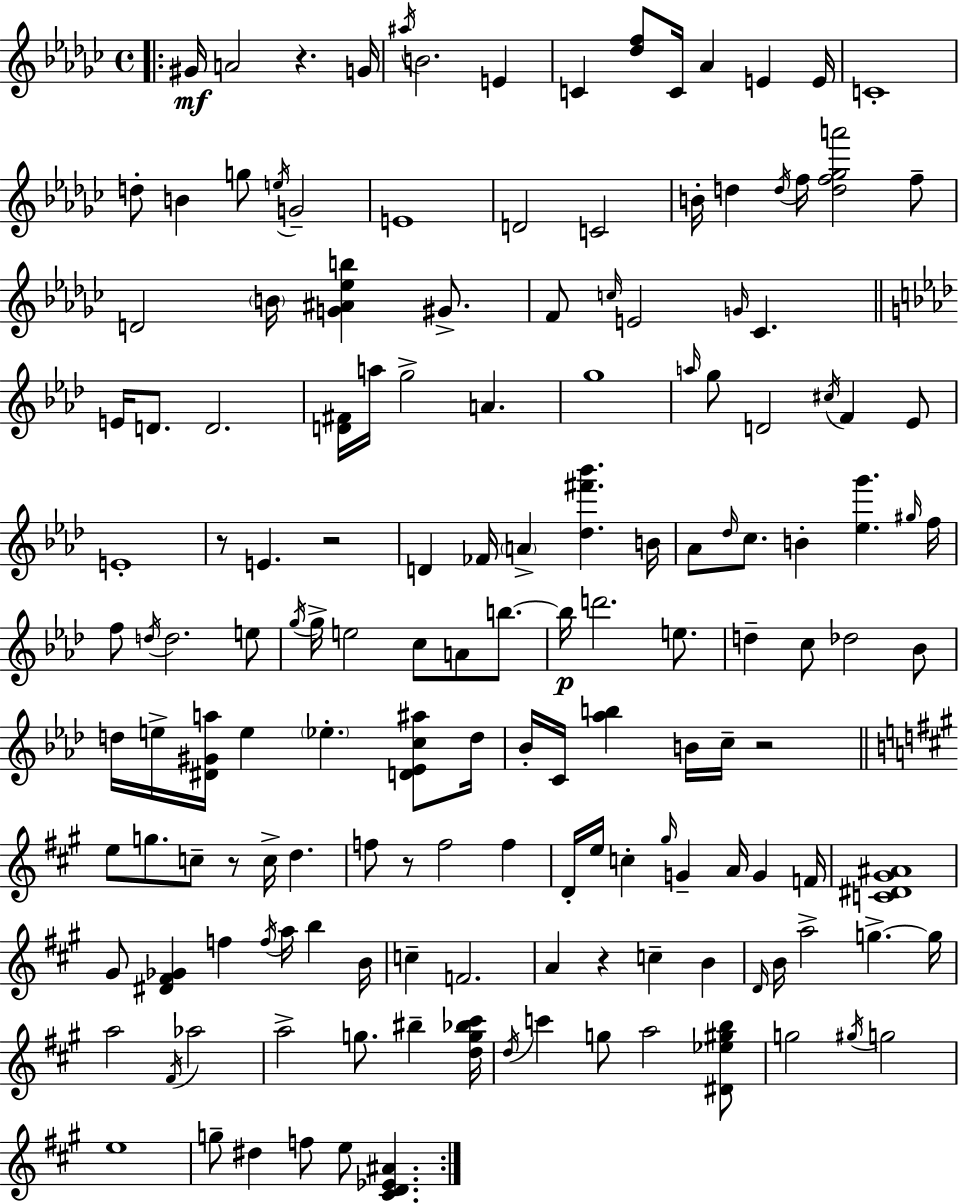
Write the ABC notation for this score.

X:1
T:
M:C
L:1/8
K:Ebm
|: !mf!^G/2 =A4 z3 =G/2 | {/^a/2} =B6 =E2 | =C2 [df] =C/2 A2 =E2 =E/2 | .=C8 |
.=d =B2 =g {/=e/2} !tenuto!=G4 | =E8 | =D4 =C4 | .=B/2 =d2 {/=d/2} f/2 [=dfg=a']4 !tenuto!f |
=D4 =B/2 [=G^Ae=b]2 !accent!^G3/2 | F {=c/2} =E4 {=G/2} _C3 ||
K:Ab
=E/2 =D3/2 =D6 | [=D^F]/2 =a/2 !accent!g4 =A3 | g8 | {=a/2} g =D4 {/^c/2} F2 E |
.=E8 | z =E3 z4 | =D2 _F/2 !accent!=A2 [_d^f'b']3 =B/2 | A {d/2} c3/2 .=B2 [eg']3 {^g/2} f/2 |
f {/=d/2} =d6 =e | {/g/2} !accent!g/2 =e4 c =A =b3/2- | !p!=b/2 =d'6 =e3/2 | !tenuto!=d2 c _d4 B |
=d/2 !accent!=e/2 [^D^G=a]/2 =e2 ._e3 [=D_Ec^a] =d/2 | .B/2 C/2 [a=b]2 =B/2 !tenuto!c/2 z4 ||
K:A
e =g3/2 !tenuto!=c z !accent!=c/2 d3 | =f z =f4 =f2 | .D/2 e/2 .=c2 {g/2} !tenuto!=G2 A/2 =G2 =F/2 | [=C^DG^A]8 |
G [^DF_G]2 =f2 {/=f/2} a/2 b2 B/2 | !tenuto!=c2 =F6 | A2 z2 !tenuto!=c2 B2 | {D/2} B/2 !accent!a4 !accent!=g3- =g/2 |
a4 {/F/2} _a4 | !accent!a4 =g3/2 !tenuto!^b2 [d=g_bc']/2 | {/d/2} =c'2 =g a4 [^D_e^gb] | =g4 {/^g/2} =g4 |
e8 | !tenuto!=g ^d2 =f e [C=D_E^A]3 :|